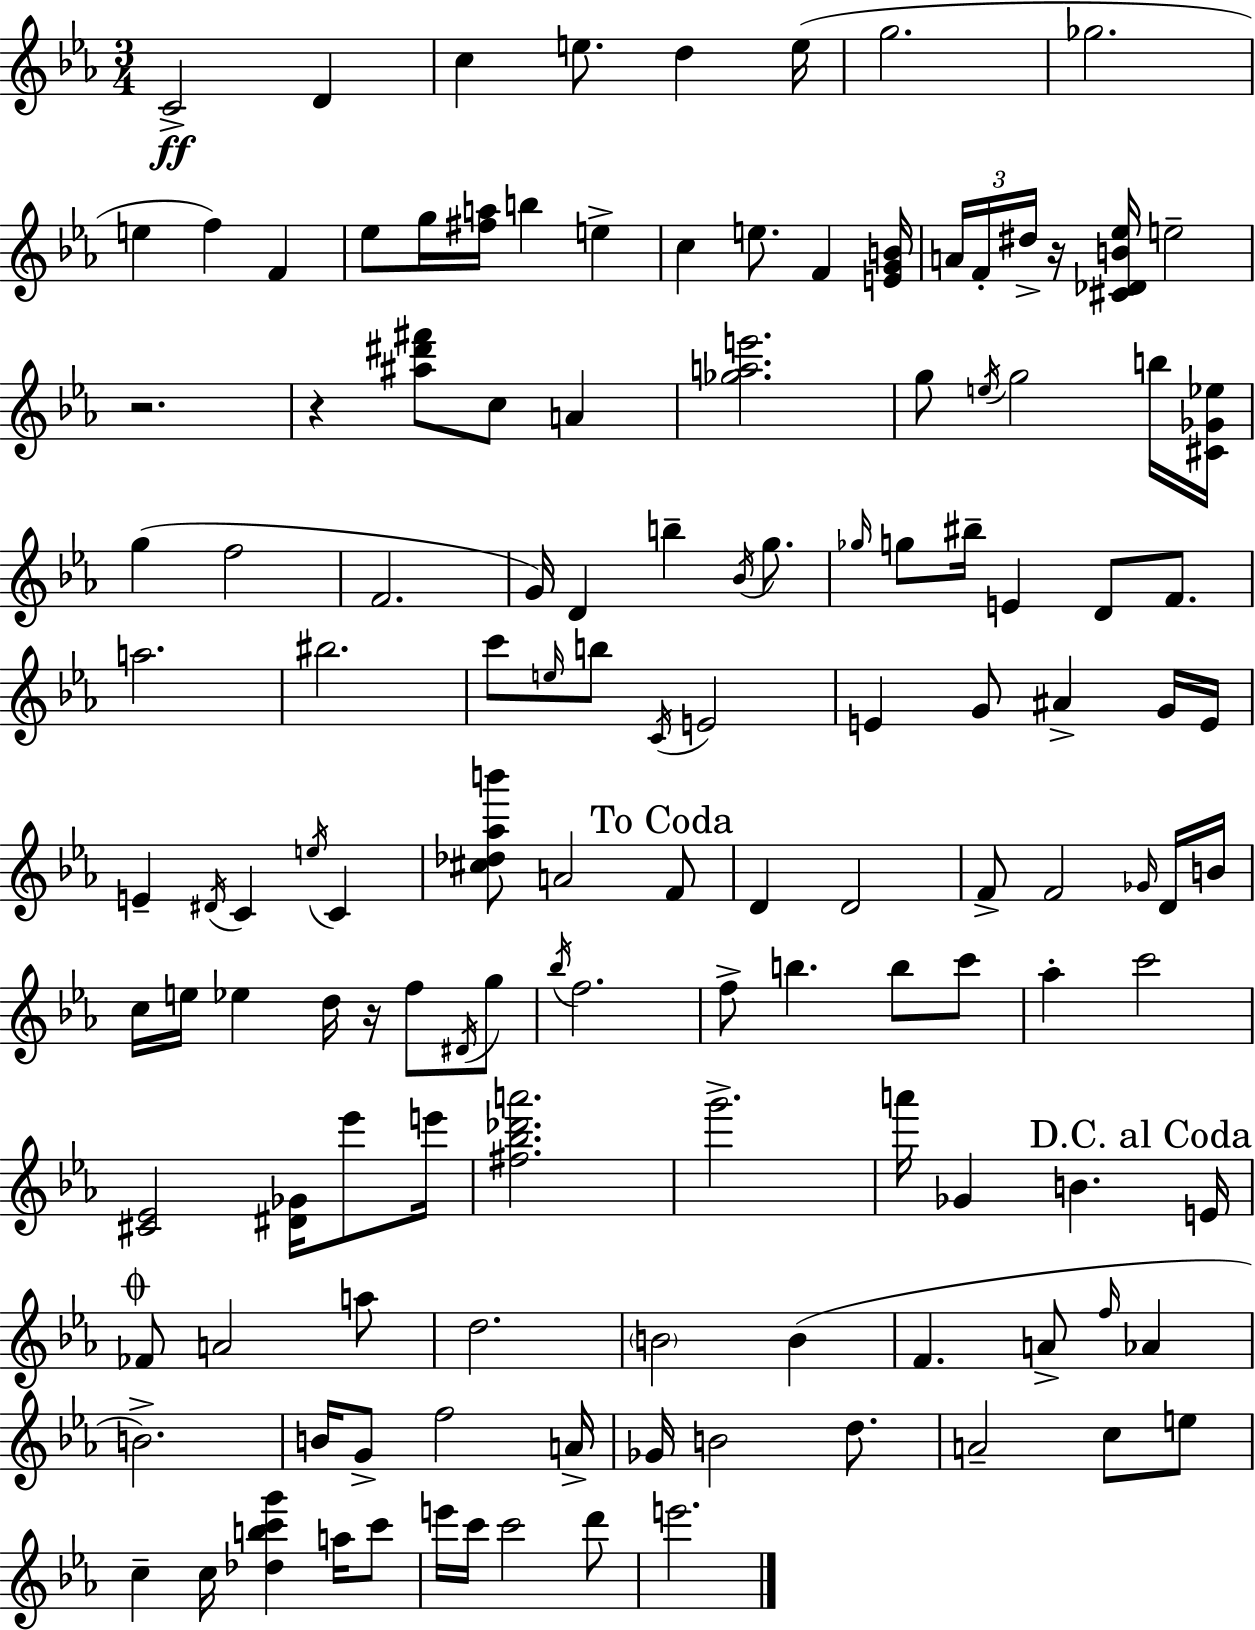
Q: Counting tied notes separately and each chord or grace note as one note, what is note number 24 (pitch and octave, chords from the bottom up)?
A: [C#4,Db4,B4,Eb5]